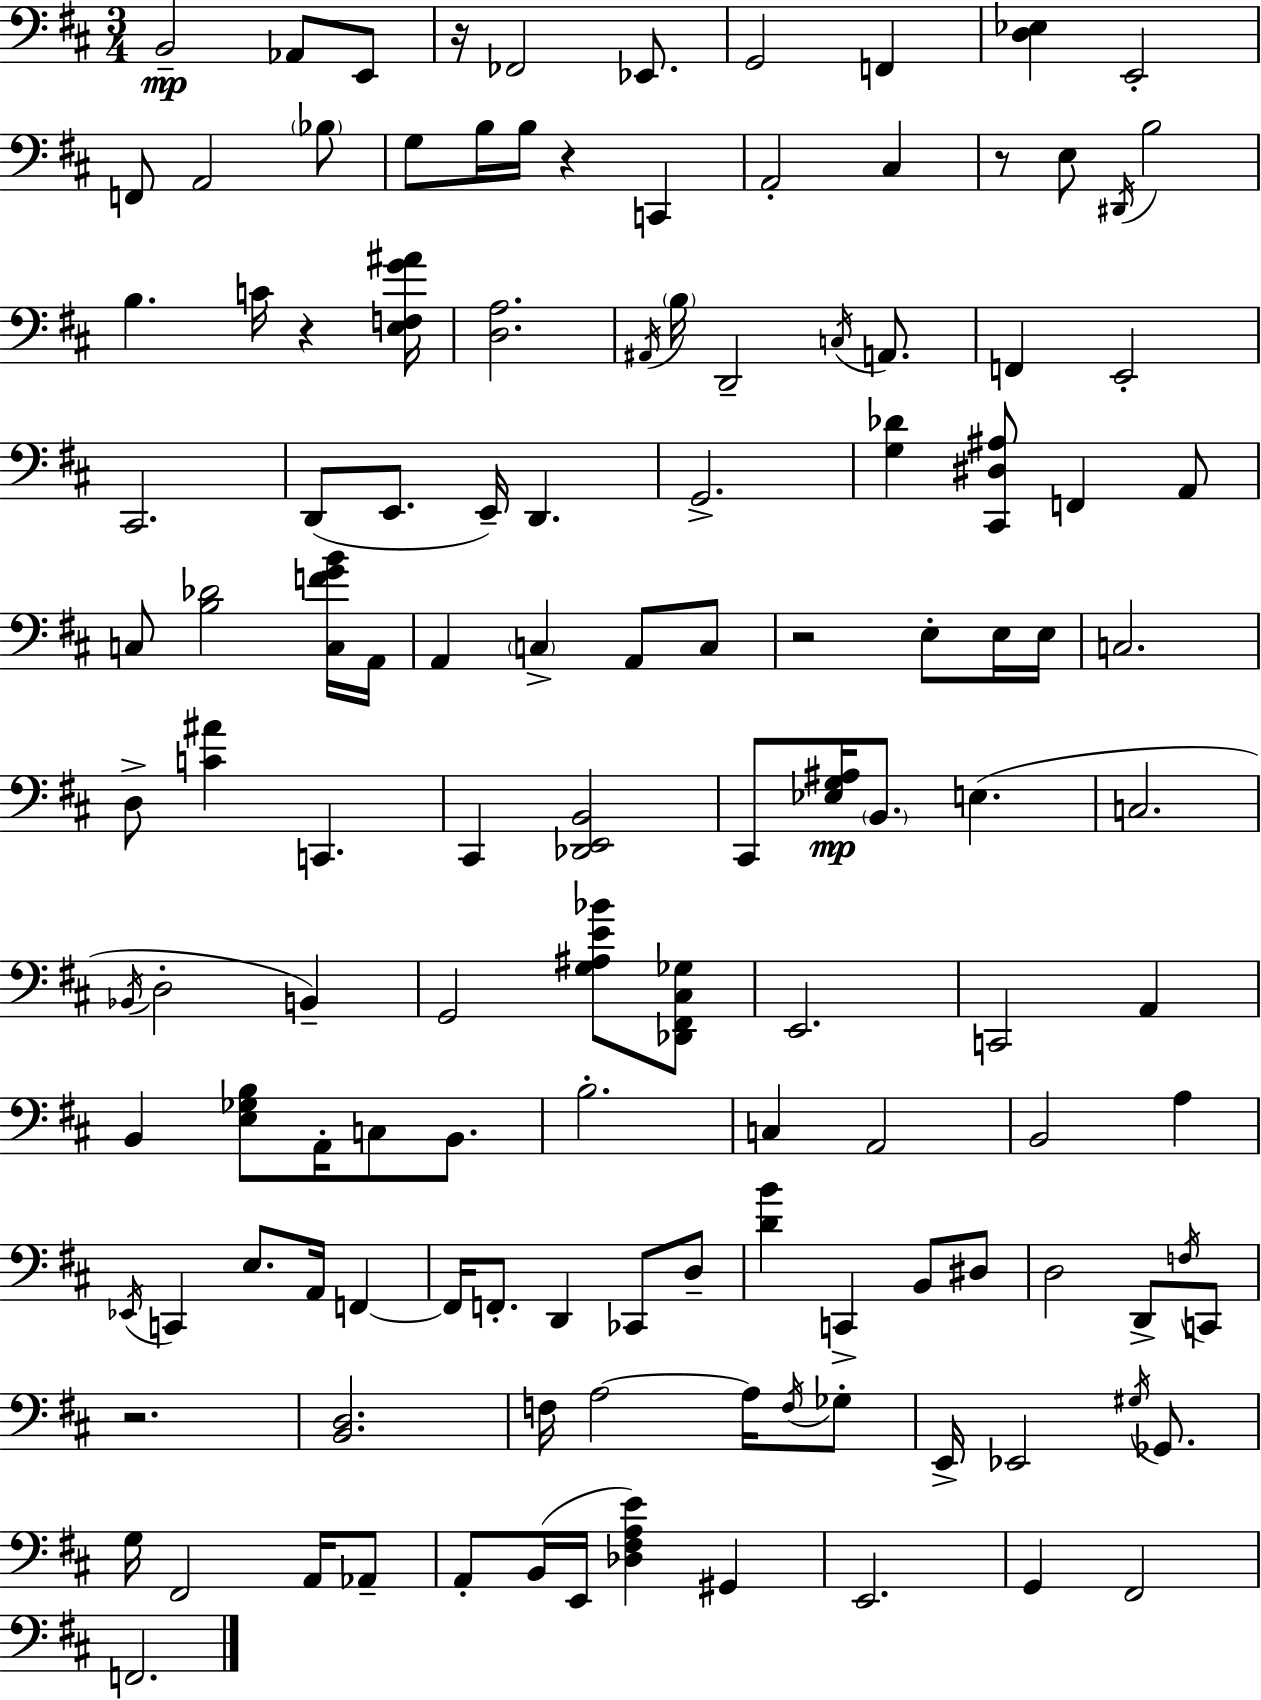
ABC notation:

X:1
T:
M:3/4
L:1/8
K:D clef=bass
!mp!!tenuto!B,,4 _A,, E,, | z/2 _F,,4 _E,,3/2 | G,,4 =F,,2 | [D,_E,]2 .=E,,4 |
=F,, A,,4 _B, | G, B,/2 B,/2 z2 =C,,2 | .A,,4 C,2 | z E, {/^D,,/2} B,4 |
B,3 =C/2 z2 [E,=F,G^A]/2 | [D,A,]6 | {/^A,,/2} B,/2 !tenuto!D,,4 {/=C,/2} =A,,3/2 | =F,,2 .E,,4 |
C,,6 | (D,, E,,3/2 !tenuto!E,,/2) D,,3 | !accent!G,,6 | [G,_D]2 [C,,^D,^A,] =F,,2 =A,, |
=C, [B,_D]4 [=C,=FGB]/2 A,,/2 | A,,2 !accent!=C,2 A,, =C, | z4 .E, E,/2 E,/2 | =C,6 |
!accent!D, [=C^A]2 =C,,3 | C,,2 [_D,,E,,B,,]4 | C,, !mp![_E,G,^A,]/2 B,,3/2 (=E,3 | =C,6 |
{/_B,,/2} .D,4 !tenuto!=B,,2) | G,,4 [G,^A,E_B] [_D,,F,,C,_G,] | E,,6 | =C,,4 A,,2 |
B,,2 [E,_G,B,] .A,,/2 =C, B,,3/2 | .B,6 | =C,2 A,,4 | B,,4 A,2 |
{/_E,,/2} =C,,2 =E,3/2 A,,/2 =F,,2- | =F,,/2 .=F,,3/2 D,,2 _C,, !tenuto!D, | [DB]2 !accent!=C,,2 B,, ^D, | D,4 !accent!D,, {/=F,/2} =C,, |
z6 | [B,,D,]6 | =F,/2 A,4- A,/2 {/=F,/2} ._G, | !accent!E,,/2 _E,,4 {/^G,/2} _G,,3/2 |
G,/2 F,,4 A,,/2 !tenuto!_A,, | .A,, (B,,/2 E,,/2 [_D,F,A,E]2) ^G,,2 | E,,6 | G,,2 F,,4 |
=F,,6 |]